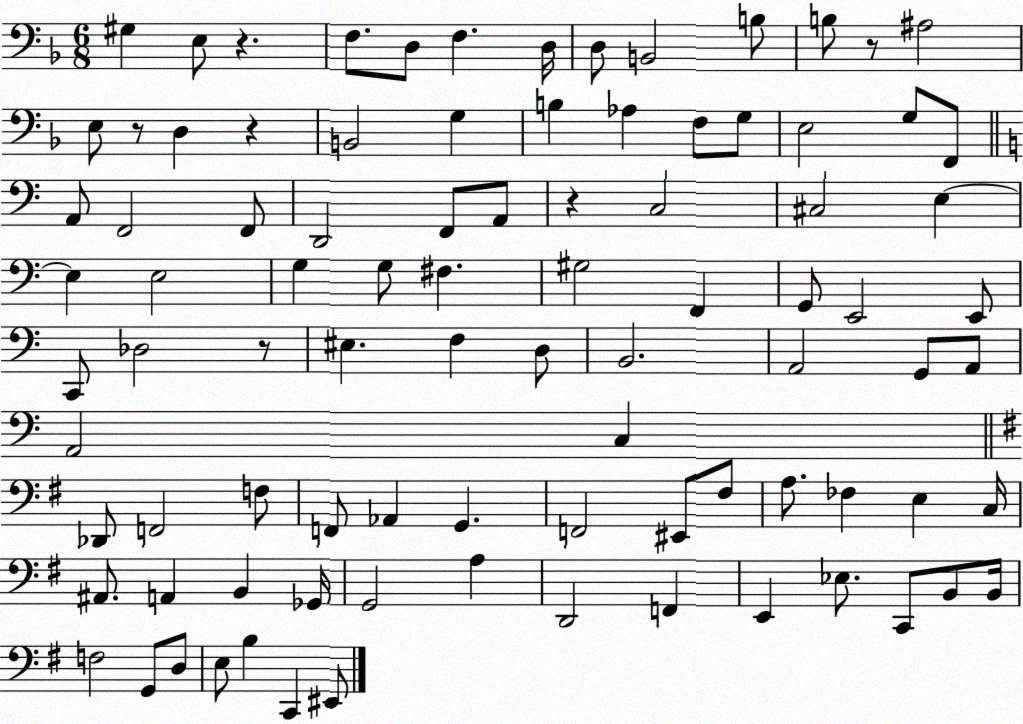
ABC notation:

X:1
T:
M:6/8
L:1/8
K:F clef=bass
^G,2 E, z3 | F,3/2 D, F,3 D,/2 | D, =B,,4 =B, | =B, z ^A,4 |
E, z D,2 z2 | =B,,4 G,2 | =B,2 _A,2 F, G, | E,4 G, F,, ||
K:Am clef=bass
A,, F,,4 F,, | D,,4 F,, A,, | z2 C,4 | ^C,4 E,2- |
E,2 E,4 | G,2 G, ^F,3 | ^G,4 F,,2 | G,, E,,4 E,, |
C,, _D,4 z | ^E,3 F,2 D, | B,,6 | A,,4 G,, A,, |
A,,4 C,2 ||
K:G clef=bass
_D,, =F,,4 =F, | =F,, _A,,2 G,,3 | =F,,4 ^E,, ^F, | A,3/2 _F,2 E,2 C,/2 |
^A,,3/2 =A,,2 B,,2 _G,,/2 | G,,4 A,2 | D,,4 =F,,2 | E,,2 _E,3/2 C,, B,, B,,/2 |
=F,4 G,, D, | E, B,2 C,,2 ^E,, |]